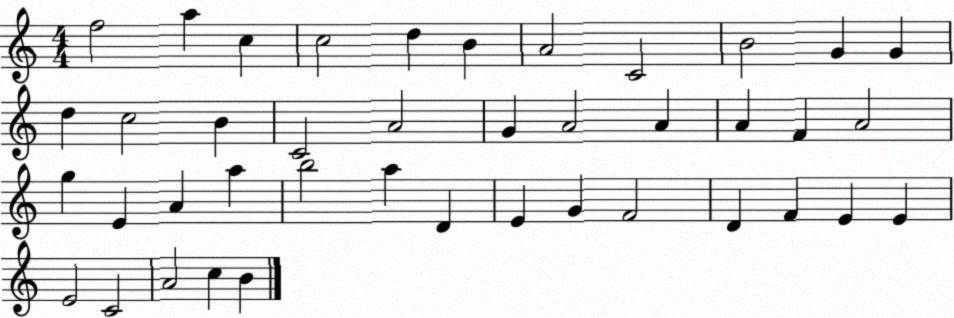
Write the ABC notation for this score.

X:1
T:
M:4/4
L:1/8
K:C
f4 a2 c2 | c4 d2 B2 | A4 C4 | B4 G2 G2 |
d2 c4 B2 | C4 A4 | G2 A4 A2 | A2 F2 A4 |
g2 E2 A2 a2 | b4 a2 D2 | E2 G2 F4 | D2 F2 E2 E2 |
E4 C4 | A4 c2 B2 |]